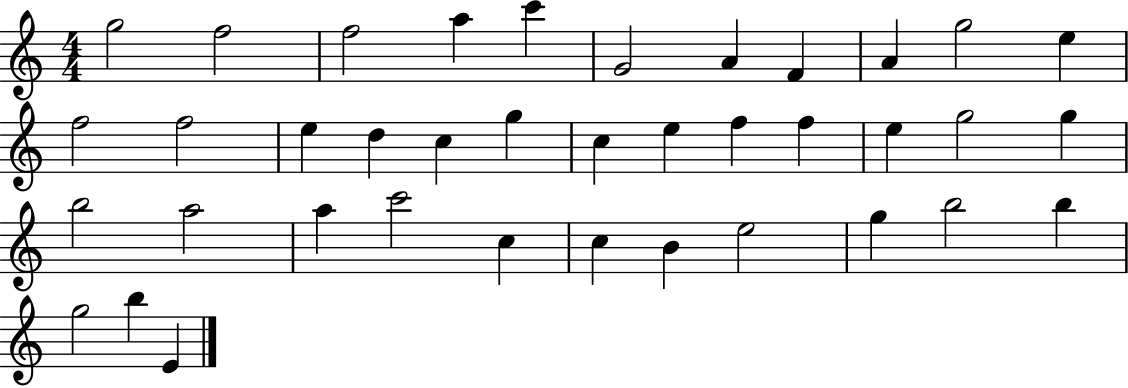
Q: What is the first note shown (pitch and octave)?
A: G5